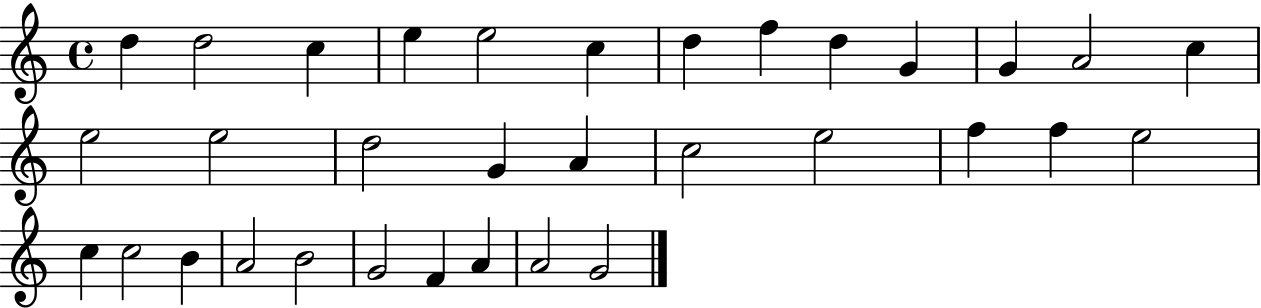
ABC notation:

X:1
T:
M:C
L:1/8
K:C
d2 d4 c2 | e2 e4 c2 | d2 f2 d2 G2 | G2 A4 c2 |
e4 e4 | d4 G2 A2 | c4 e4 | f2 f2 e4 |
c2 c4 B2 | A4 B4 | G4 F2 A2 | A4 G4 |]